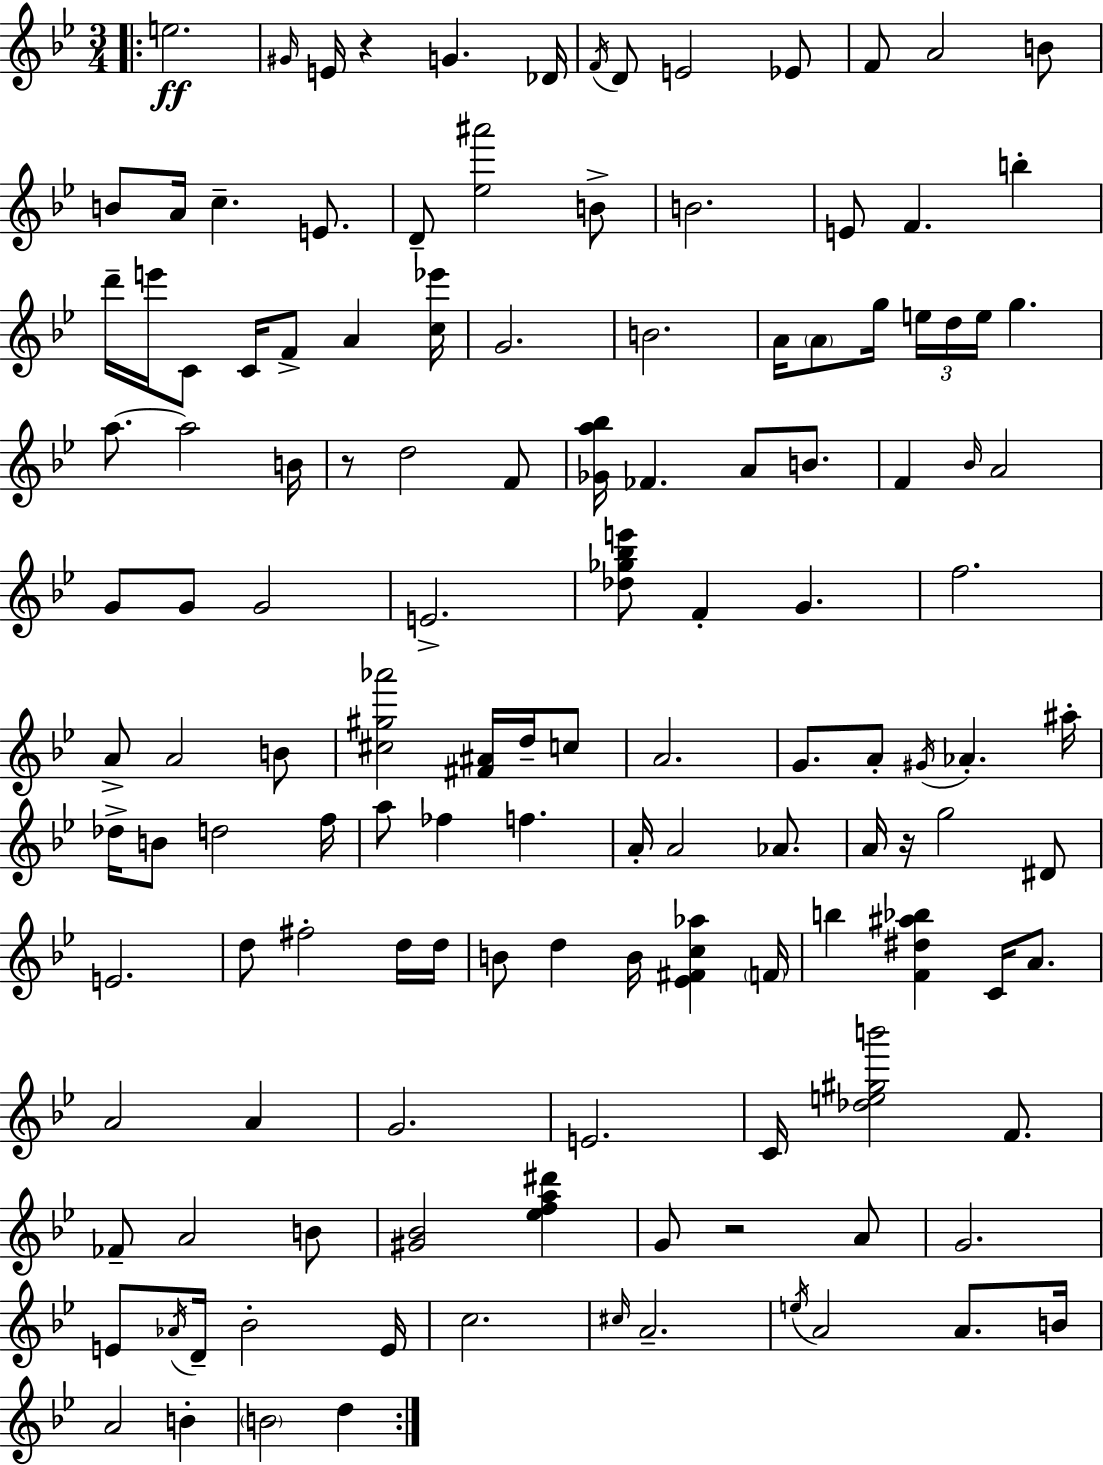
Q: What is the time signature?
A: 3/4